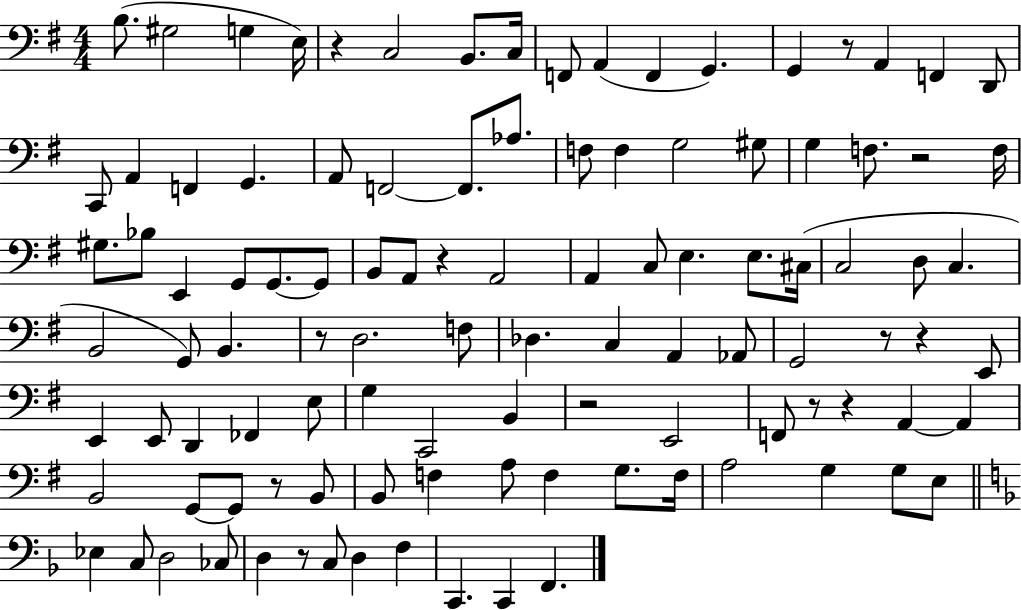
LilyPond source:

{
  \clef bass
  \numericTimeSignature
  \time 4/4
  \key g \major
  b8.( gis2 g4 e16) | r4 c2 b,8. c16 | f,8 a,4( f,4 g,4.) | g,4 r8 a,4 f,4 d,8 | \break c,8 a,4 f,4 g,4. | a,8 f,2~ f,8. aes8. | f8 f4 g2 gis8 | g4 f8. r2 f16 | \break gis8. bes8 e,4 g,8 g,8.~ g,8 | b,8 a,8 r4 a,2 | a,4 c8 e4. e8. cis16( | c2 d8 c4. | \break b,2 g,8) b,4. | r8 d2. f8 | des4. c4 a,4 aes,8 | g,2 r8 r4 e,8 | \break e,4 e,8 d,4 fes,4 e8 | g4 c,2 b,4 | r2 e,2 | f,8 r8 r4 a,4~ a,4 | \break b,2 g,8~ g,8 r8 b,8 | b,8 f4 a8 f4 g8. f16 | a2 g4 g8 e8 | \bar "||" \break \key f \major ees4 c8 d2 ces8 | d4 r8 c8 d4 f4 | c,4. c,4 f,4. | \bar "|."
}